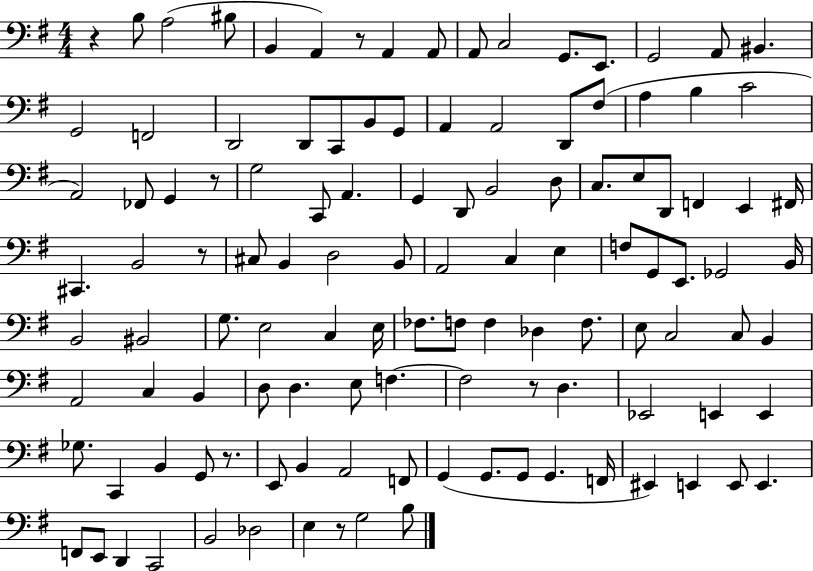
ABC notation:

X:1
T:
M:4/4
L:1/8
K:G clef=bass
z2 B, (A,4 ^B, | B,,2 A,,2) z A,,2 A,, | A,, C,4 G,,3/2 E,,3/2 | G,,4 A,, ^B,,3 |
G,,4 =F,,4 | D,,4 D,, C,, B,, G,, | A,,2 A,,4 D,, (F, | A,2 B,2 C4 |
A,,4) _F,, G,,2 z | G,4 C,, A,,3 | G,,2 D,, B,,4 D, | C,3/2 E, D,, =F,,2 E,,2 ^F,,/2 |
^C,,3 B,,4 z | ^C, B,,2 D,4 B,, | A,,4 C,2 E,2 | =F, G,, E,,3/2 _G,,4 B,,/2 |
B,,4 ^B,,4 | G,3/2 E,4 C,2 E,/2 | _F,3/2 =F, =F,2 _D,2 =F,3/2 | E, C,4 C, B,,2 |
A,,4 C,2 B,,2 | D, D,3 E, =F,3- | =F,4 z D,3 | _E,,4 =E,,2 =E,,2 |
_G,3/2 C,,2 B,,2 =G,, z3/2 | E,, B,,2 A,,4 =F,, | (G,,2 G,,3/2 G,, G,,3 =F,,/2 | ^E,,2) =E,,2 =E,, =E,,3 |
=F,, E,, D,,2 C,,4 | B,,4 _D,4 | E,2 z G,4 B, |]